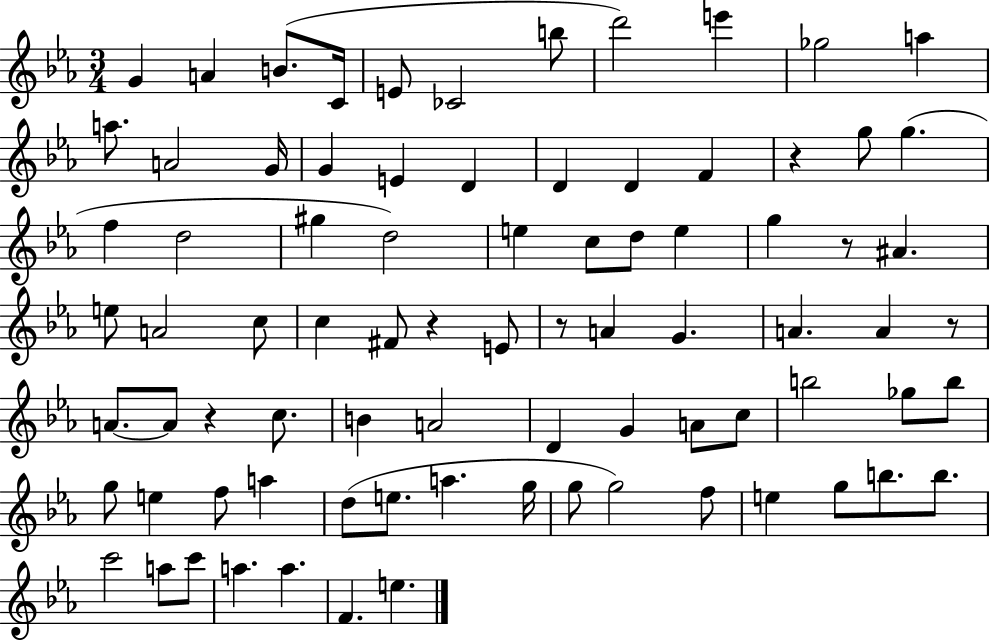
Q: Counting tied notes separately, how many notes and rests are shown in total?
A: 82